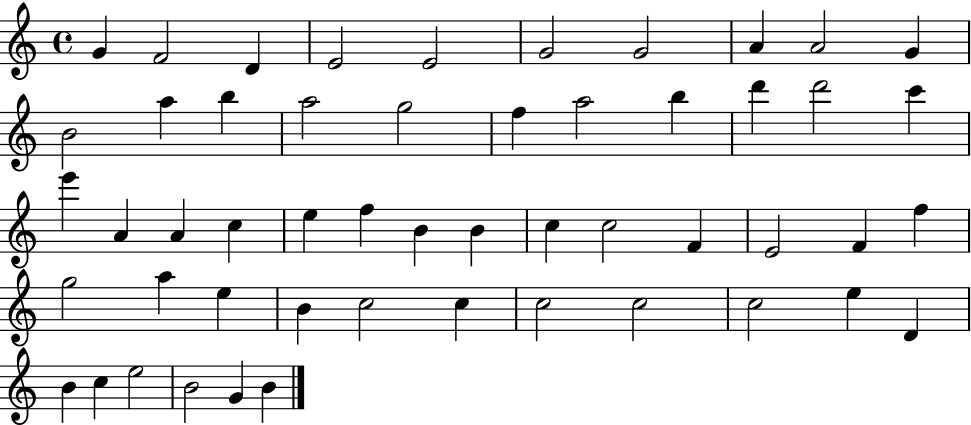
G4/q F4/h D4/q E4/h E4/h G4/h G4/h A4/q A4/h G4/q B4/h A5/q B5/q A5/h G5/h F5/q A5/h B5/q D6/q D6/h C6/q E6/q A4/q A4/q C5/q E5/q F5/q B4/q B4/q C5/q C5/h F4/q E4/h F4/q F5/q G5/h A5/q E5/q B4/q C5/h C5/q C5/h C5/h C5/h E5/q D4/q B4/q C5/q E5/h B4/h G4/q B4/q